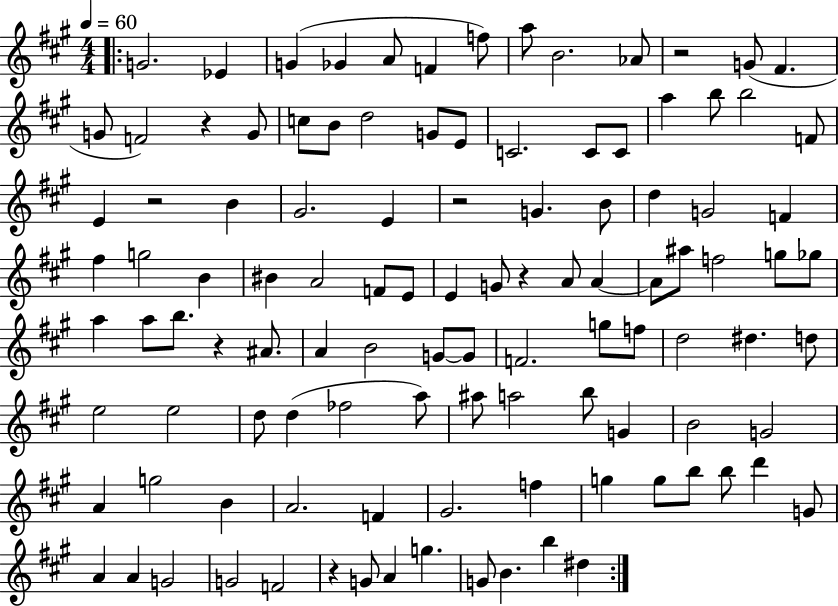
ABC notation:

X:1
T:
M:4/4
L:1/8
Q:1/4=60
K:A
|: =G6 _E2 | (=G2 _G2 A =F2 =f) | a B6 _A | z4 (=G F3 |
=G =F4) z2 =G | =c B d4 =G E | =C6 =C =C | a2 b b4 =F |
E2 z4 B2 | G6 E2 | z4 =G3 B | d2 =G4 =F2 |
f2 =g4 B2 | ^B2 A4 =F E | E2 =G z2 A A2- | A ^a =f4 =g _g |
a2 a b3/2 z2 ^A3/2 | A2 B4 =G- =G | =F6 =g =f | d4 ^d3 =d |
e4 e4 | d (d2 _f4 a) | ^a =a4 b =G2 | B4 =G4 |
A2 =g4 B2 | A6 =F2 | G6 =f2 | =g2 =g b b d'2 =G |
A2 A2 =G4 | =G4 =F4 | z2 =G A2 =g3 | =G B3 b2 ^d2 :|